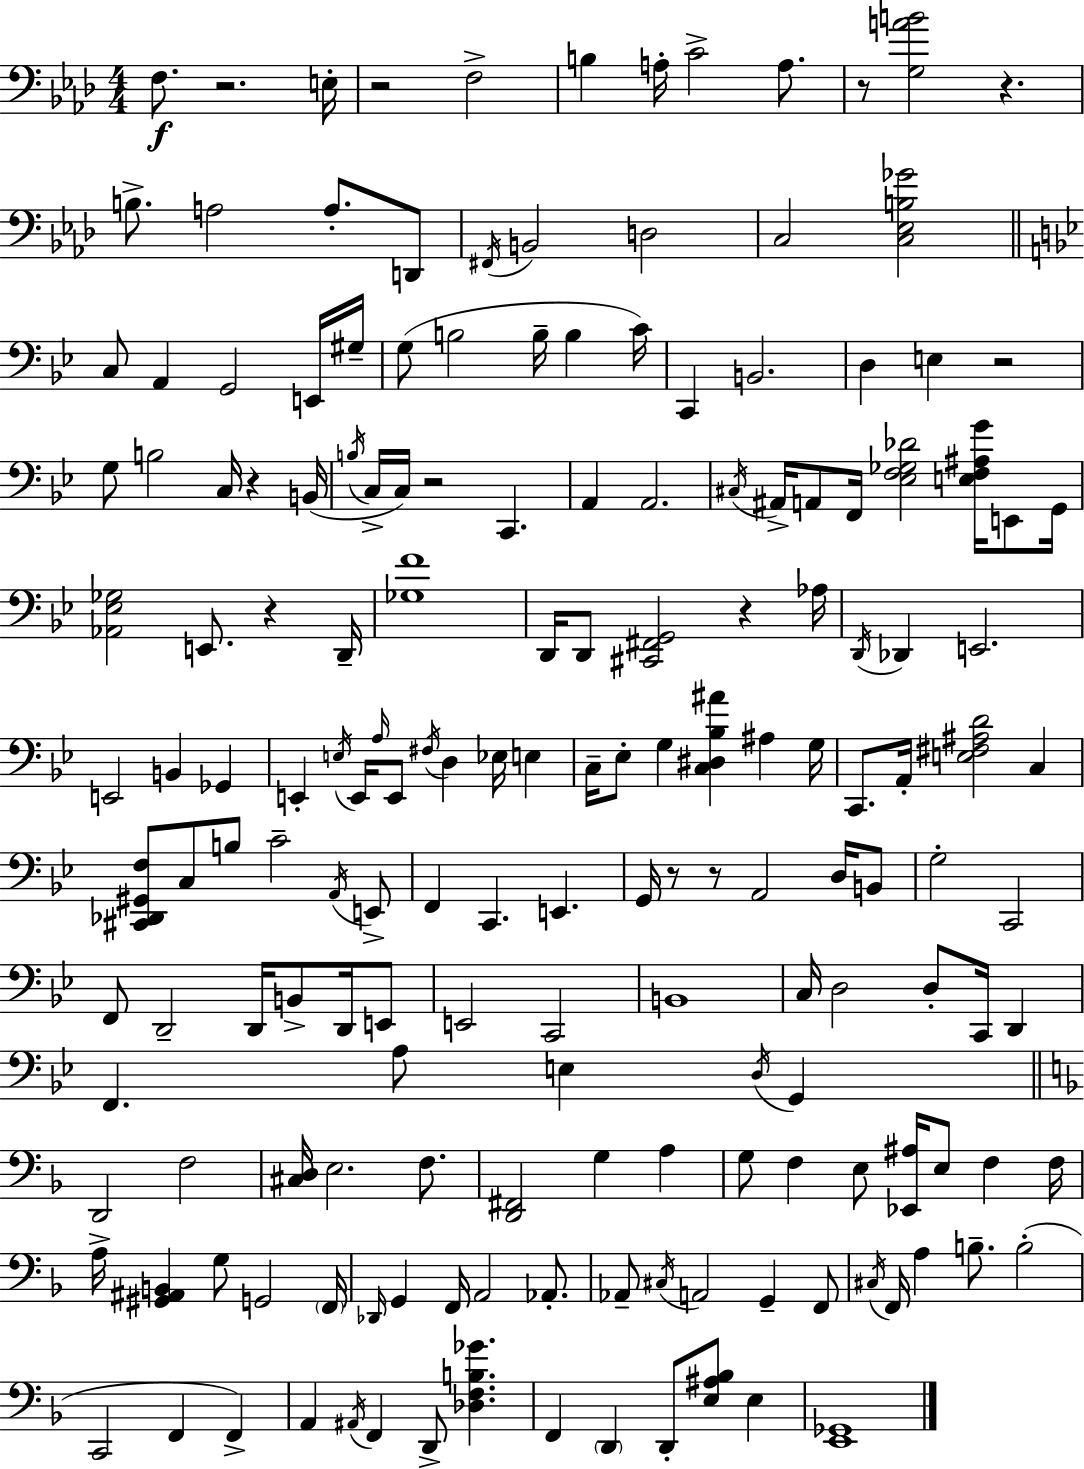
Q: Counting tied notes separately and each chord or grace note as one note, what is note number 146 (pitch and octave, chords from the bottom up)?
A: F2